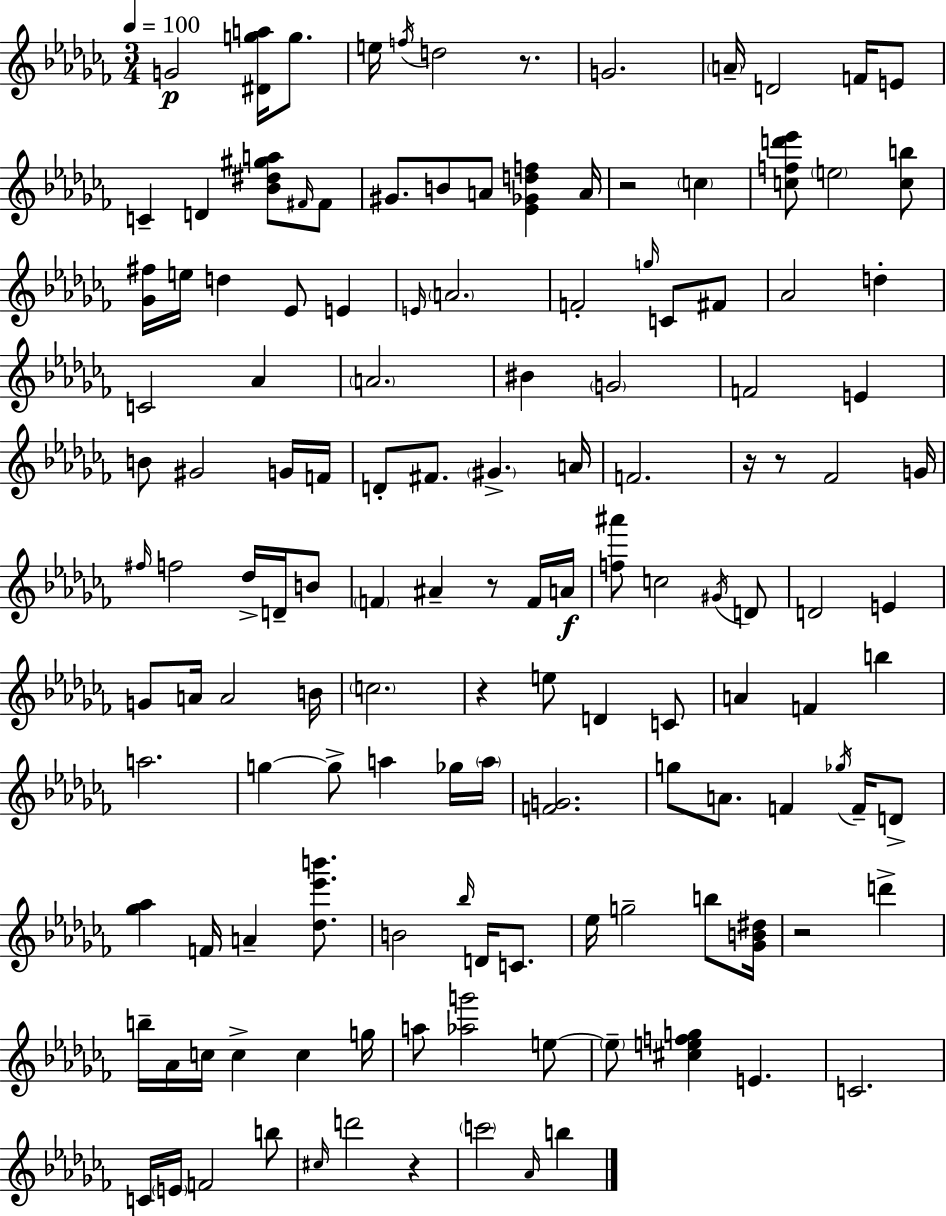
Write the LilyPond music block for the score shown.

{
  \clef treble
  \numericTimeSignature
  \time 3/4
  \key aes \minor
  \tempo 4 = 100
  g'2\p <dis' g'' a''>16 g''8. | e''16 \acciaccatura { f''16 } d''2 r8. | g'2. | \parenthesize a'16-- d'2 f'16 e'8 | \break c'4-- d'4 <bes' dis'' gis'' a''>8 \grace { fis'16 } fis'8 | gis'8. b'8 a'8 <ees' ges' d'' f''>4 a'16 | r2 \parenthesize c''4 | <c'' f'' d''' ees'''>8 \parenthesize e''2 <c'' b''>8 | \break <ges' fis''>16 e''16 d''4 ees'8 e'4 | \grace { e'16 } \parenthesize a'2. | f'2-. \grace { g''16 } c'8 fis'8 | aes'2 d''4-. | \break c'2 aes'4 | \parenthesize a'2. | bis'4 \parenthesize g'2 | f'2 e'4 | \break b'8 gis'2 g'16 f'16 | d'8-. fis'8. \parenthesize gis'4.-> a'16 | f'2. | r16 r8 fes'2 g'16 | \break \grace { fis''16 } f''2 des''16-> d'16-- b'8 | \parenthesize f'4 ais'4-- r8 f'16 a'16\f | <f'' ais'''>8 c''2 \acciaccatura { gis'16 } d'8 | d'2 e'4 | \break g'8 a'16 a'2 b'16 | \parenthesize c''2. | r4 e''8 d'4 c'8 | a'4 f'4 b''4 | \break a''2. | g''4~ g''8-> a''4 ges''16 \parenthesize a''16 | <f' g'>2. | g''8 a'8. f'4 \acciaccatura { ges''16 } f'16-- d'8-> | \break <ges'' aes''>4 f'16 a'4-- <des'' ees''' b'''>8. | b'2 \grace { bes''16 } d'16 c'8. | ees''16 g''2-- b''8 <ges' b' dis''>16 | r2 d'''4-> | \break b''16-- aes'16 c''16 c''4-> c''4 g''16 | a''8 <aes'' g'''>2 e''8~ | \parenthesize e''8-- <cis'' e'' f'' g''>4 e'4. | c'2. | \break c'16 \parenthesize e'16 f'2 b''8 | \grace { cis''16 } d'''2 r4 | \parenthesize c'''2 \grace { aes'16 } b''4 | \bar "|."
}